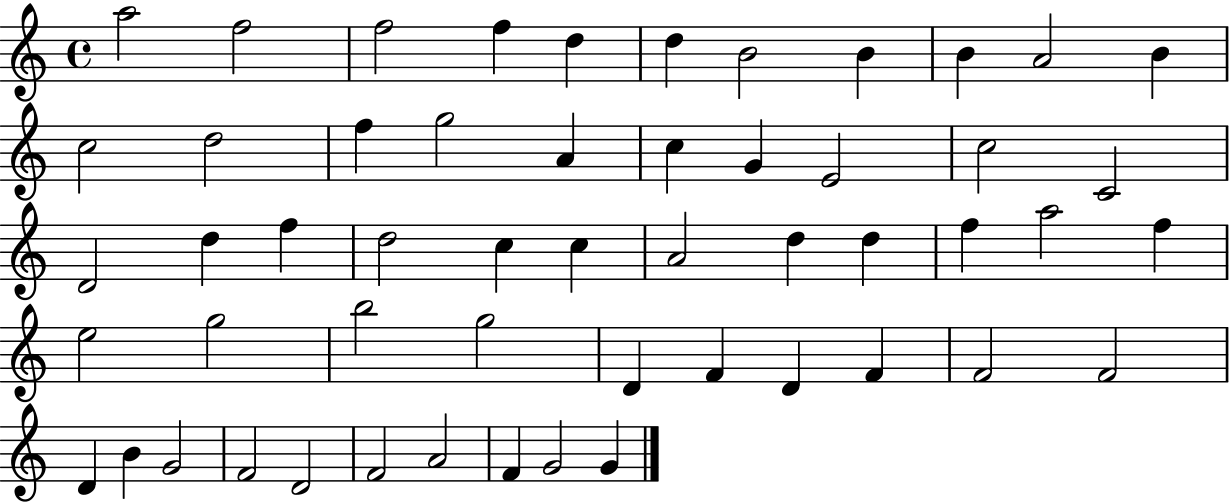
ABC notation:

X:1
T:
M:C
L:1/8
K:C
a4 f4 | f4 f2 d2 | d2 B4 B2 | B2 A4 B2 |
c4 d4 | f2 g4 A2 | c2 G2 E4 | c4 C4 |
D4 d2 f2 | d4 c2 c2 | A4 d2 d2 | f2 a4 f2 |
e4 g4 | b4 g4 | D2 F2 D2 F2 | F4 F4 |
D2 B2 G4 | F4 D4 | F4 A4 | F2 G4 G2 |]